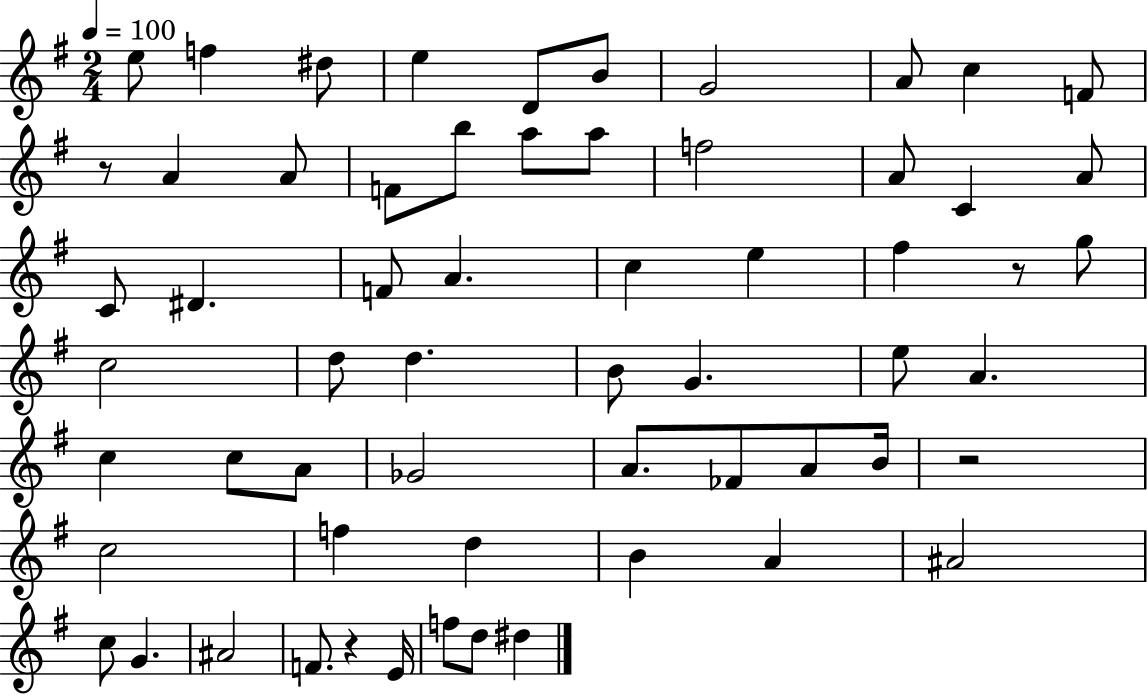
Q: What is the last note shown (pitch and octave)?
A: D#5